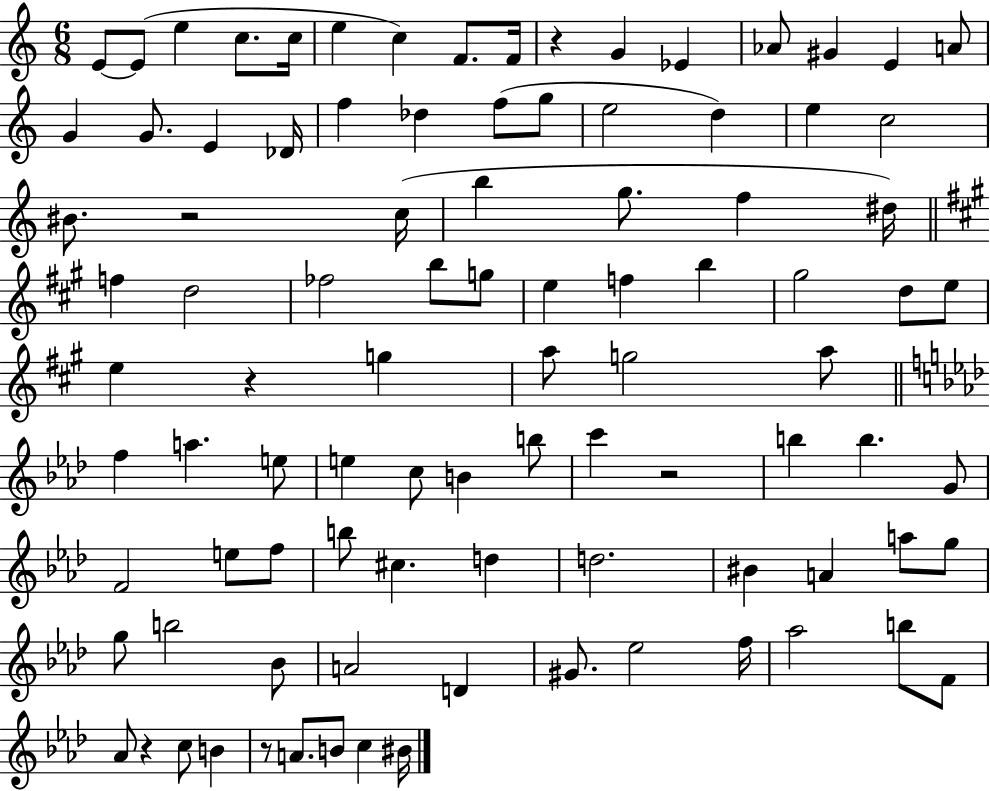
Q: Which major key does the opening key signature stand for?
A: C major